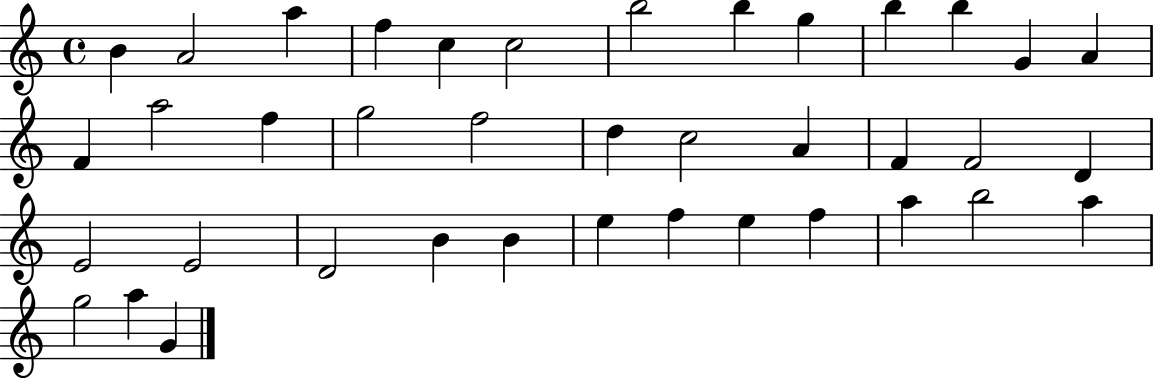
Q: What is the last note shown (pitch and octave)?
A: G4